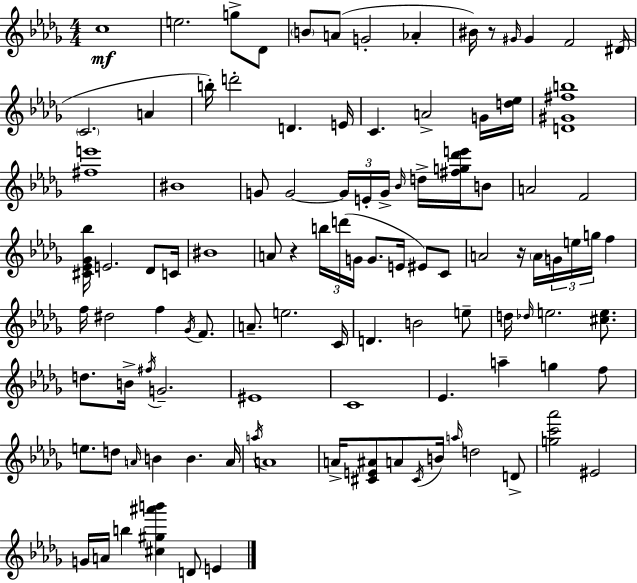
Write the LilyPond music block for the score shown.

{
  \clef treble
  \numericTimeSignature
  \time 4/4
  \key bes \minor
  c''1\mf | e''2. g''8-> des'8 | \parenthesize b'8 a'8( g'2-. aes'4-. | bis'16) r8 \grace { gis'16 } gis'4 f'2 dis'16( | \break \parenthesize c'2. a'4 | b''16-.) d'''2-. d'4. e'16 | c'4. a'2-> g'16 <d'' ees''>16 | <d' gis' fis'' b''>1 | \break <fis'' e'''>1 | bis'1 | g'8 g'2~ \tuplet 3/2 { g'16 e'16-. g'16-> } \grace { bes'16 } d''16-> <fis'' g'' des''' e'''>16 b'8 | a'2 f'2 | \break <cis' ees' ges' bes''>16 e'2. des'8 c'16 | bis'1 | a'8 r4 \tuplet 3/2 { b''16 d'''16( g'16 } g'8. e'16 eis'8) c'8 | a'2 r16 \parenthesize a'16 \tuplet 3/2 { g'16 e''16 g''16 } f''4 | \break f''16 dis''2 f''4 \acciaccatura { ges'16 } f'8. | a'8.-- e''2. c'16 | d'4. b'2 e''8-- | d''16 \grace { des''16 } e''2. <cis'' e''>8. | \break d''8. b'16-> \acciaccatura { fis''16 } g'2.-- | eis'1 | c'1 | ees'4. a''4-- g''4 f''8 | \break e''8. d''8 \grace { a'16 } b'4 b'4. a'16 | \acciaccatura { a''16 } a'1 | a'16-> <cis' e' ais'>8 a'8 \acciaccatura { cis'16 } b'16 \grace { a''16 } d''2 d'8-> | <g'' c''' aes'''>2 eis'2 | \break g'16 a'16 b''4 <cis'' gis'' ais''' b'''>4 d'8 e'4 | \bar "|."
}